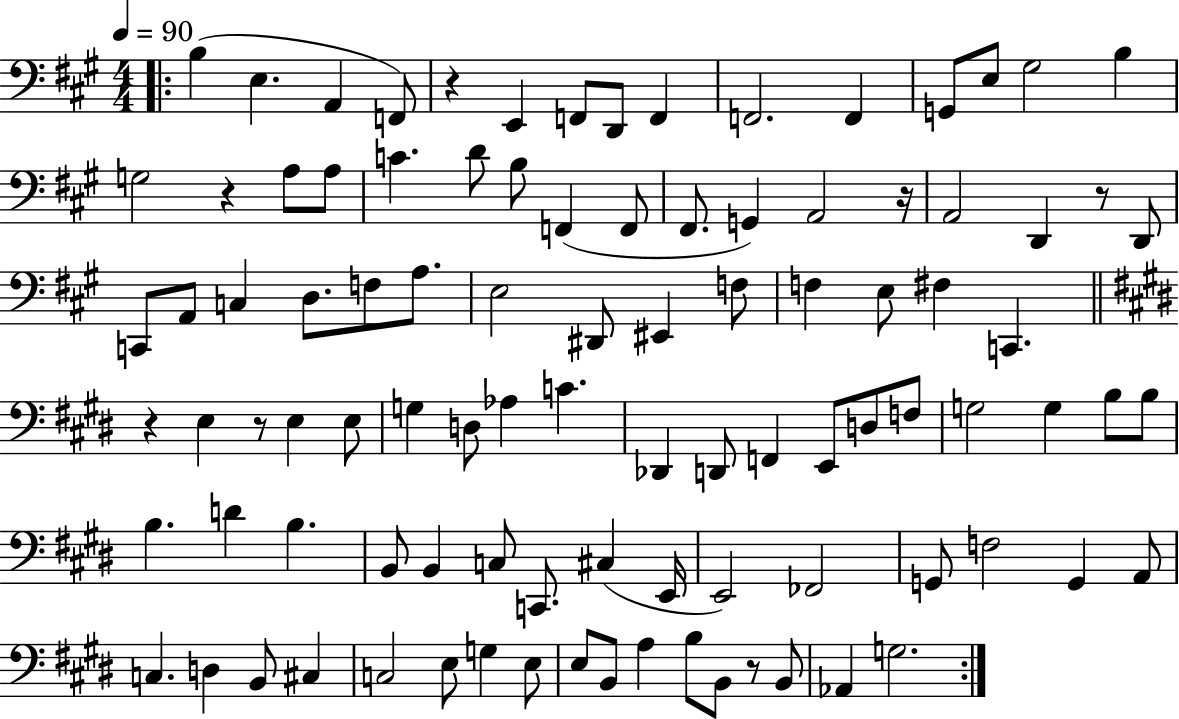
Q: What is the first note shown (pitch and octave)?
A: B3